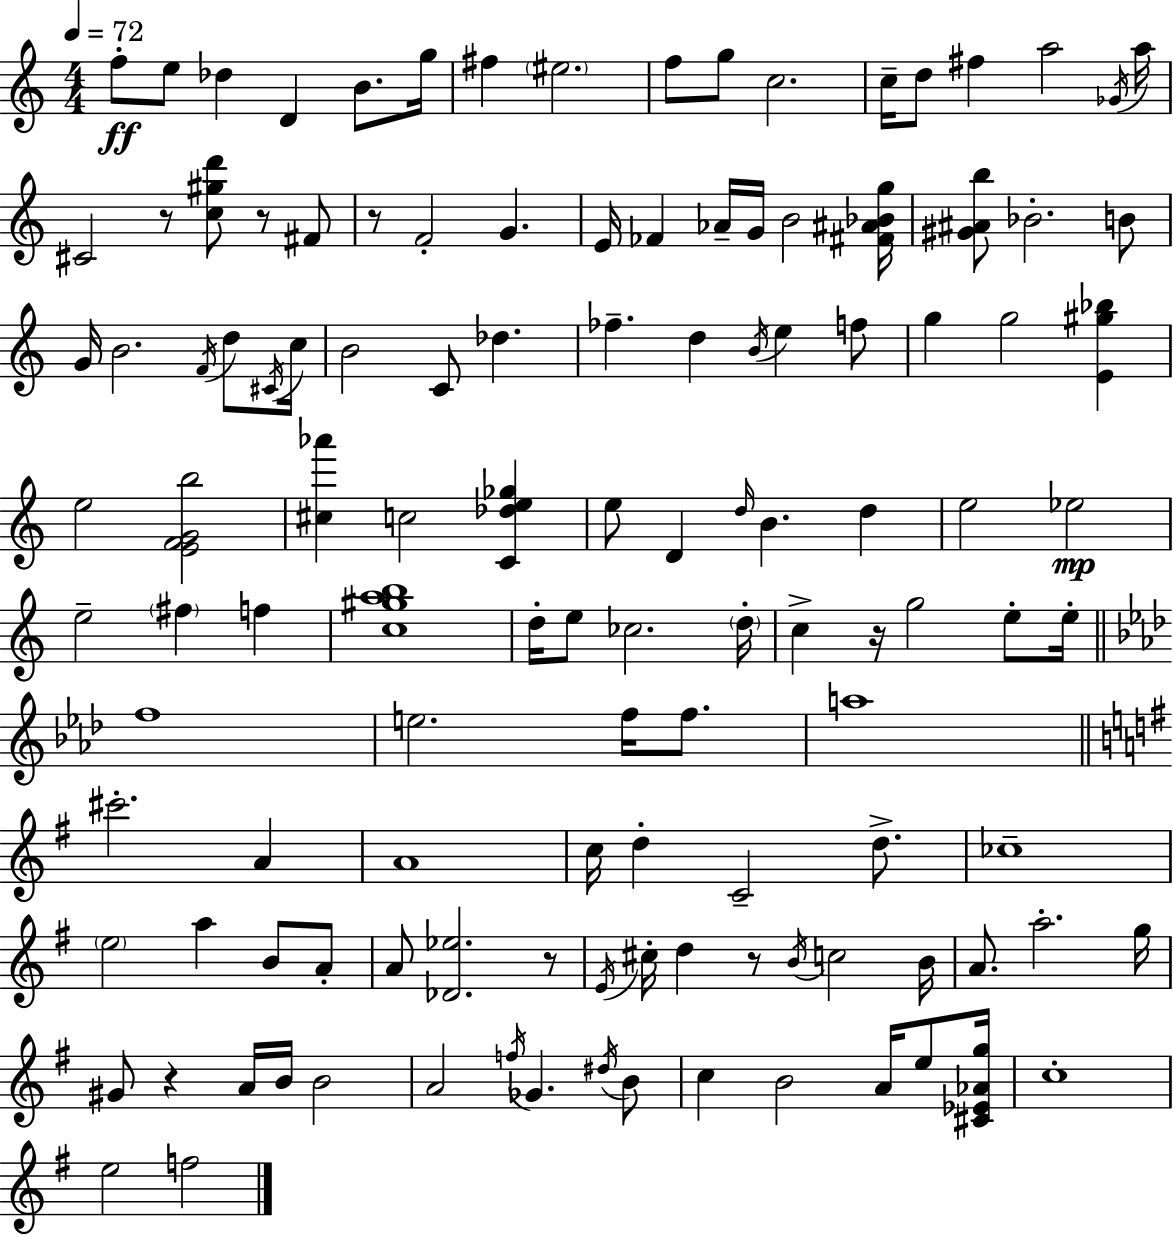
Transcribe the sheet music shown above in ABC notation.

X:1
T:
M:4/4
L:1/8
Q:1/4=72
K:C
!ff!.f e _d2 =D2 B3/2 g/2 | ^f2 ^e6 | f g c6 | !tenuto!c/2 d ^f2 a4 {/_G/2} a/2 |
^C4 z [=c^gd'] z ^F | z .F4 G3 | E/2 _F2 !tenuto!_A/2 G/2 B4 [^F^A_Bg]/2 | [^G^Ab] ._B6 =B |
G/2 B6 {/F/2} d {/^C/2} =c/2 | B4 C _d3 | !tenuto!_f3 d2 {/B/2} e2 =f | g2 g4 [E^g_b]2 |
e4 [EFGb]4 | [^c_a']2 =c4 [=C_de_g]2 | e D2 {d/2} B3 d2 | e4 !mp!_e4 |
!tenuto!e4 ^f2 =f2 | [c^gab]8 | .d/2 e _c6 .d/2 | !accent!c2 z/2 g4 .e .e/2 ||
K:Ab
f8 | =e6 f/2 f3/2 | =a8 ||
K:Em
.^c'6 A2 | A8 | c/2 .d2 !tenuto!C4 !accent!d3/2 | !tenuto!_c8 |
e4 a2 B .A | A [_D_e]6 z | {/E/2} .^c/2 d2 z {/B/2} =c4 B/2 | A3/2 .a6 g/2 |
^G z2 A/2 B/2 B4 | A4 {/=f/2} _G3 {/^d/2} B | c2 B4 A/2 e [^C_E_Ag]/2 | .c8 |
e4 =f4 |]